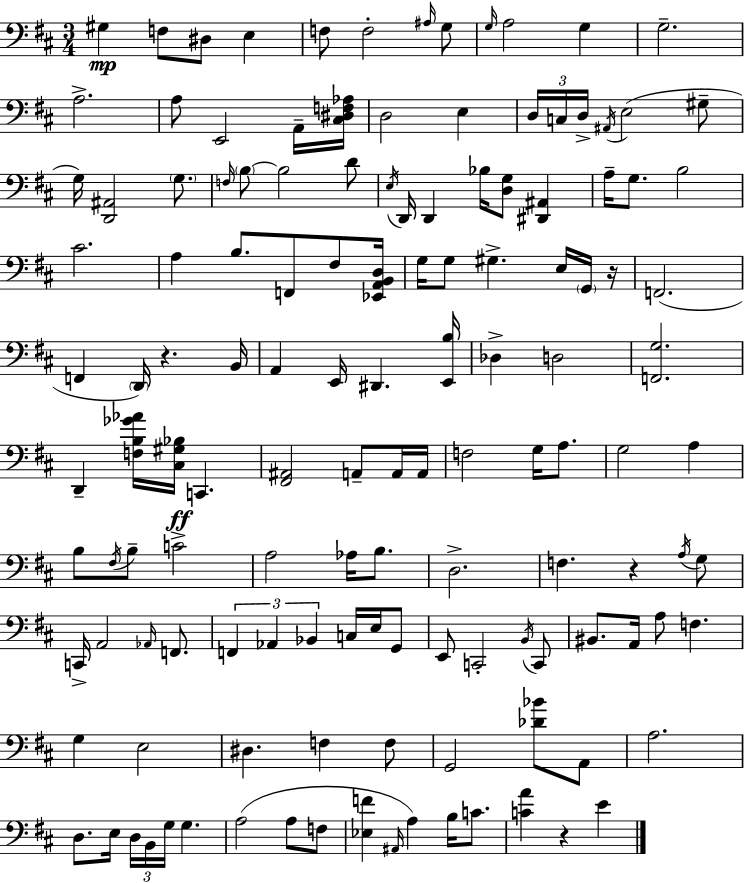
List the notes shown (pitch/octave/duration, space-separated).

G#3/q F3/e D#3/e E3/q F3/e F3/h {A#3/s} G3/e {G3/s} A3/h G3/q G3/h. A3/h. A3/e E2/h A2/s [C#3,D#3,F3,Ab3]/s D3/h E3/q 3(D3/s C3/s D3/s) {A#2/s} E3/h G#3/e G3/s [D2,A#2]/h G3/e. {F3/s} B3/e B3/h D4/e {E3/s} D2/s D2/q Bb3/s [D3,G3]/e [D#2,A#2]/q A3/s G3/e. B3/h C#4/h. A3/q B3/e. F2/e F#3/e [Eb2,A2,B2,D3]/s G3/s G3/e G#3/q. E3/s G2/s R/s F2/h. F2/q D2/s R/q. B2/s A2/q E2/s D#2/q. [E2,B3]/s Db3/q D3/h [F2,G3]/h. D2/q [F3,B3,Gb4,Ab4]/s [C#3,G#3,Bb3]/s C2/q. [F#2,A#2]/h A2/e A2/s A2/s F3/h G3/s A3/e. G3/h A3/q B3/e {F#3/s} B3/e C4/h A3/h Ab3/s B3/e. D3/h. F3/q. R/q {A3/s} G3/e C2/s A2/h {Ab2/s} F2/e. 3(F2/q Ab2/q Bb2/q) C3/s E3/s G2/e E2/e C2/h {B2/s} C2/e B#2/e. A2/s A3/e F3/q. G3/q E3/h D#3/q. F3/q F3/e G2/h [Db4,Bb4]/e A2/e A3/h. D3/e. E3/s 3(D3/s B2/s G3/s) G3/q. A3/h A3/e F3/e [Eb3,F4]/q {A#2/s} A3/q B3/s C4/e. [C4,A4]/q R/q E4/q